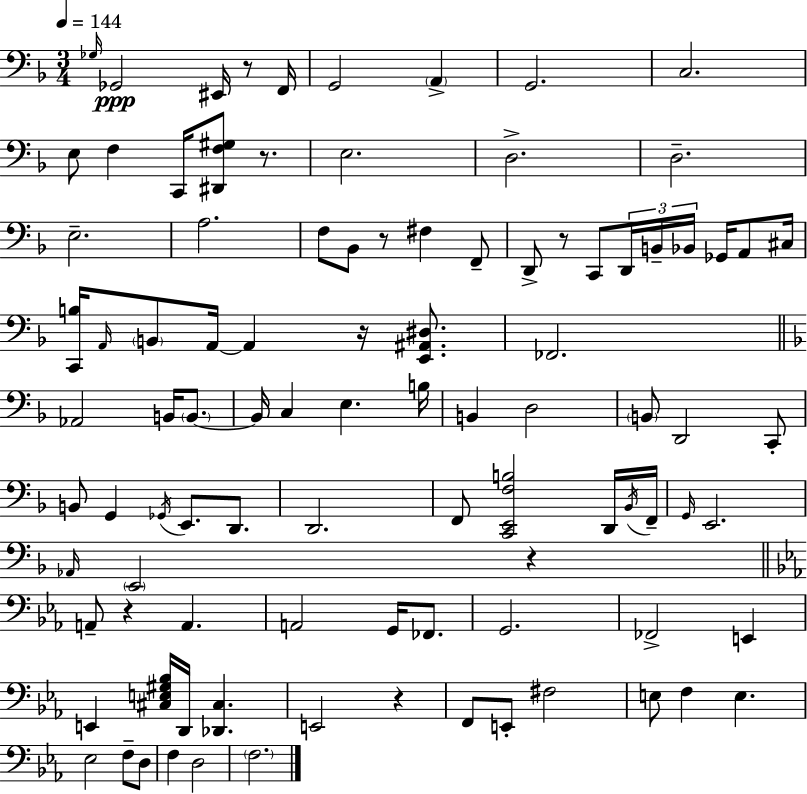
{
  \clef bass
  \numericTimeSignature
  \time 3/4
  \key d \minor
  \tempo 4 = 144
  \grace { ges16 }\ppp ges,2 eis,16 r8 f,16 | g,2 \parenthesize a,4-> | g,2. | c2. | \break e8 f4 c,16 <dis, f gis>8 r8. | e2. | d2.-> | d2.-- | \break e2.-- | a2. | f8 bes,8 r8 fis4 f,8-- | d,8-> r8 c,8 \tuplet 3/2 { d,16 b,16-- bes,16 } ges,16 a,8 cis16 | \break <c, b>16 \grace { a,16 } \parenthesize b,8 a,16~ a,4 r16 <e, ais, dis>8. | fes,2. | \bar "||" \break \key d \minor aes,2 b,16 \parenthesize b,8.~ | b,16 c4 e4. b16 | b,4 d2 | \parenthesize b,8 d,2 c,8-. | \break b,8 g,4 \acciaccatura { ges,16 } e,8. d,8. | d,2. | f,8 <c, e, f b>2 d,16 \acciaccatura { bes,16 } f,16-- | \grace { g,16 } e,2. | \break \grace { aes,16 } \parenthesize e,2 r4 | \bar "||" \break \key ees \major a,8-- r4 a,4. | a,2 g,16 fes,8. | g,2. | fes,2-> e,4 | \break e,4 <cis e gis bes>16 d,16 <des, cis>4. | e,2 r4 | f,8 e,8-. fis2 | e8 f4 e4. | \break ees2 f8-- d8 | f4 d2 | \parenthesize f2. | \bar "|."
}